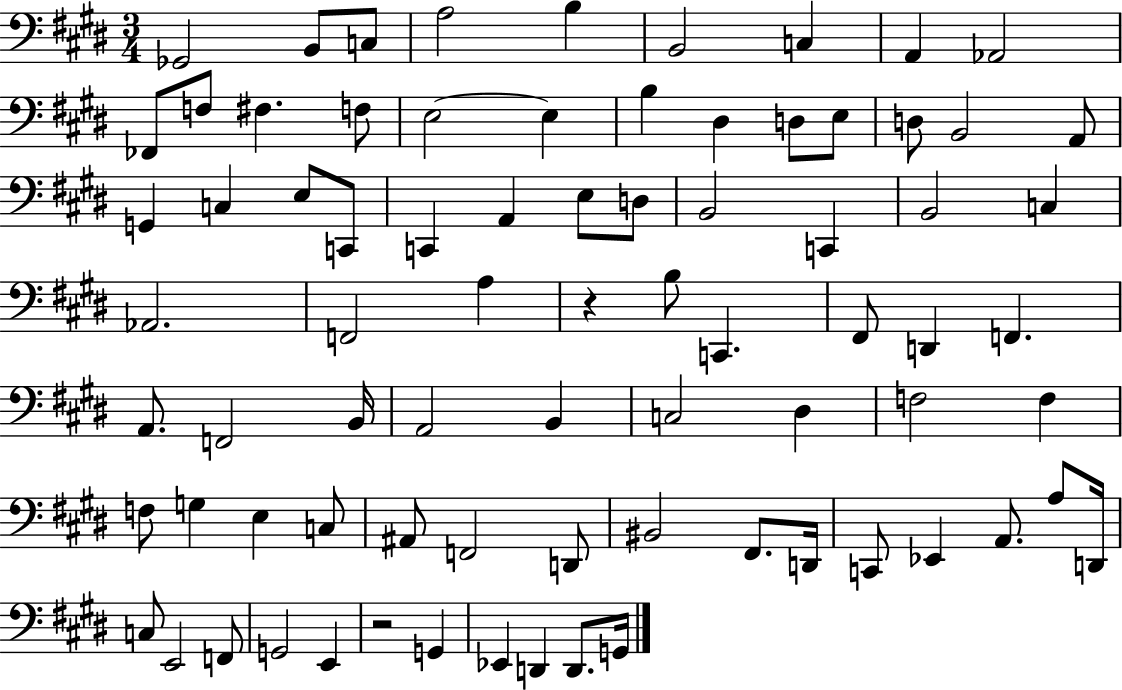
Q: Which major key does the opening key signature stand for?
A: E major